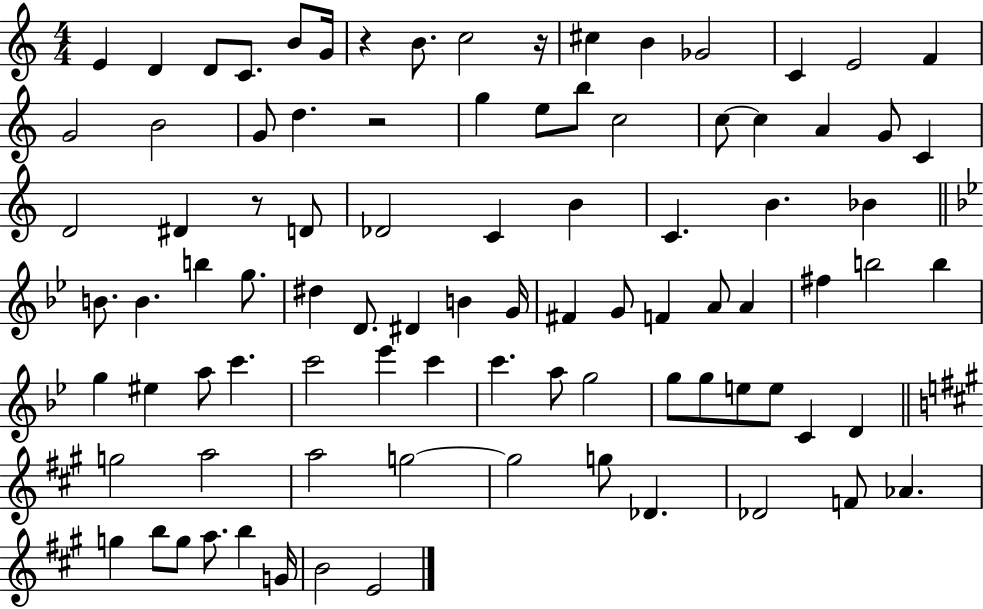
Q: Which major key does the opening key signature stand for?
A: C major